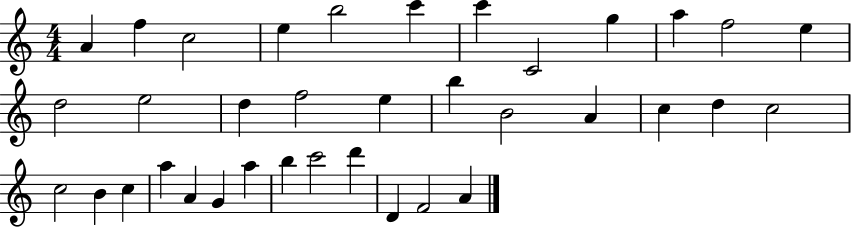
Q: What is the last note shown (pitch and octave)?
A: A4